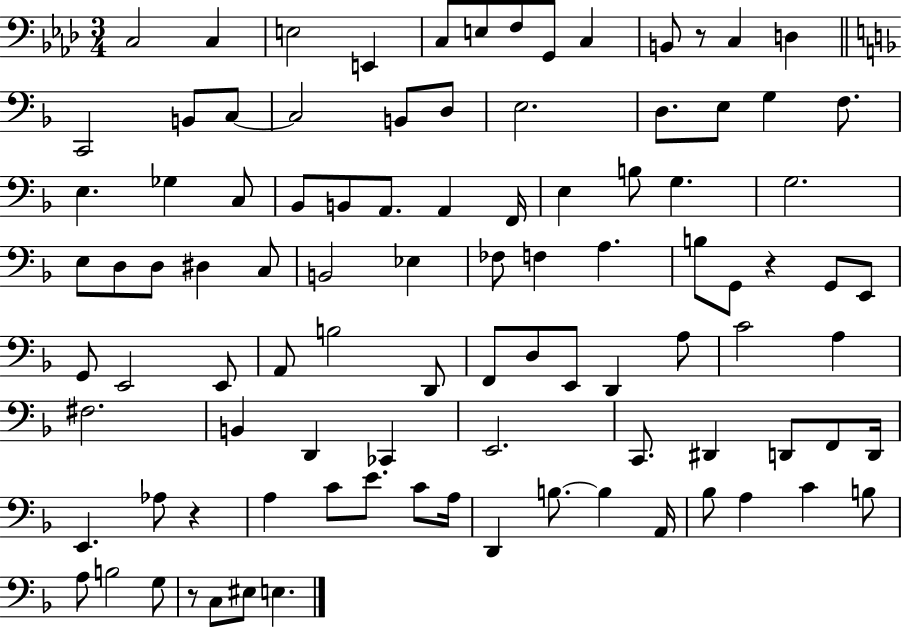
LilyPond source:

{
  \clef bass
  \numericTimeSignature
  \time 3/4
  \key aes \major
  c2 c4 | e2 e,4 | c8 e8 f8 g,8 c4 | b,8 r8 c4 d4 | \break \bar "||" \break \key f \major c,2 b,8 c8~ | c2 b,8 d8 | e2. | d8. e8 g4 f8. | \break e4. ges4 c8 | bes,8 b,8 a,8. a,4 f,16 | e4 b8 g4. | g2. | \break e8 d8 d8 dis4 c8 | b,2 ees4 | fes8 f4 a4. | b8 g,8 r4 g,8 e,8 | \break g,8 e,2 e,8 | a,8 b2 d,8 | f,8 d8 e,8 d,4 a8 | c'2 a4 | \break fis2. | b,4 d,4 ces,4 | e,2. | c,8. dis,4 d,8 f,8 d,16 | \break e,4. aes8 r4 | a4 c'8 e'8. c'8 a16 | d,4 b8.~ b4 a,16 | bes8 a4 c'4 b8 | \break a8 b2 g8 | r8 c8 eis8 e4. | \bar "|."
}